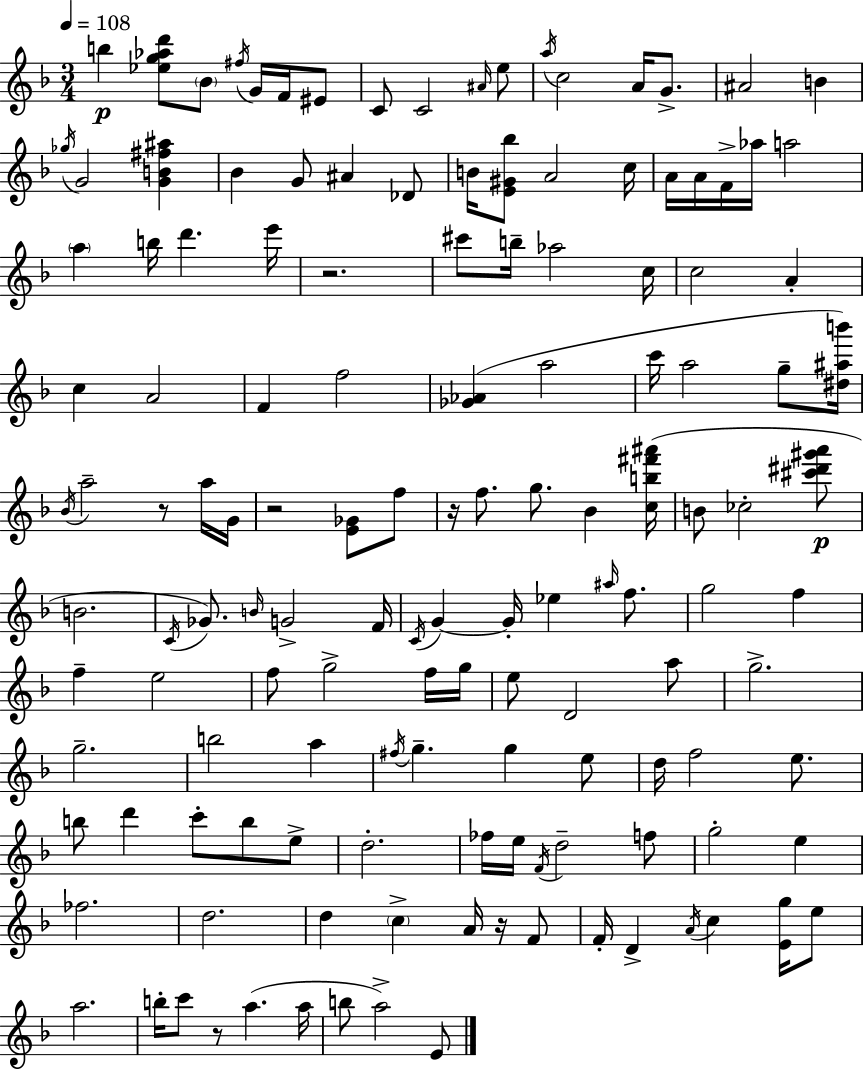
X:1
T:
M:3/4
L:1/8
Q:1/4=108
K:Dm
!p!=b2 [_eg_ad'] _B {/^f/2} G/2 =F/2 ^E | C C4 {^A/2} e | {/a/2} c4 A/2 !accent!G3/2 | ^A4 =B2 |
{/_g/2} =G4 [=G=B^f^a]2 | B2 G ^A2 _D | =B/2 [E^G_b] A4 c/2 | A/2 A/2 !accent!F/2 _a/2 =a4 |
a2 =b/2 d'3 e'/2 | z6 | ^c' !tenuto!=b/2 _a4 =c/2 | c4 .A2 |
c2 A4 | F2 f4 | ([_G_A]2 =a4 | c'/2 a4 !tenuto!g [^d^a=b']/2) |
{/B/2} !tenuto!a4 z a/2 G/2 | z4 [E_G] f | z/2 f3/2 g3/2 B2 ([c=b^f'^a']/2 | =B ._c4 !p![^c'^d'^g'a'] |
=B6 | {/C/2} _G3/2) {=B/2} !accent!=G4 F/2 | {/C/2} G2- .G/2 _e2 {^a/2} f3/2 | g4 f2 |
!tenuto!f2 e4 | f !accent!g4 f/2 g/2 | e D4 a | !accent!g6 |
!tenuto!g6 | =b4 a2 | {/^f/2} !tenuto!g3 g2 e | d/2 f4 e3/2 |
=b d'2 .c' =b !accent!e | .d6 | _f/2 e/2 {/=F/2} !tenuto!d4 =f | .g4 e2 |
_f6 | d6 | d2 !accent!c2 A/2 z/2 F | .F/2 !accent!D2 {/A/2} c2 [Eg]/2 e |
a6 | .=b/2 c' z (a3 a/2 | =b !accent!a4) E |]